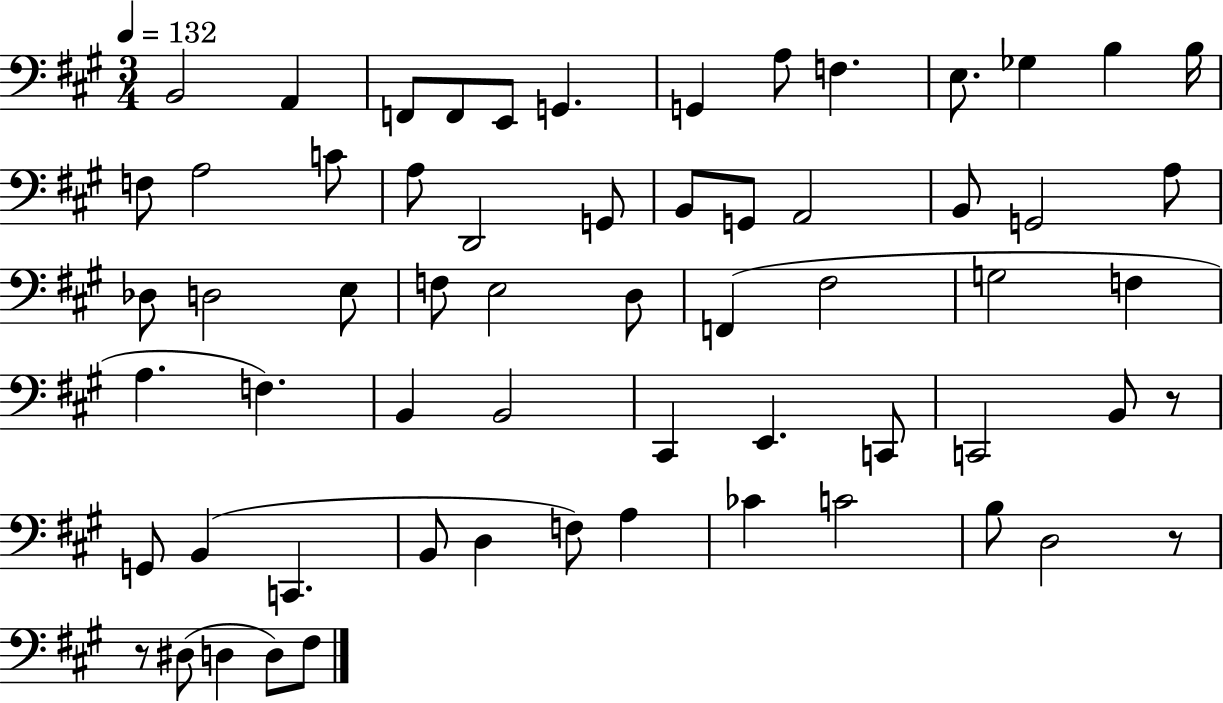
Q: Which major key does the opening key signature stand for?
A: A major